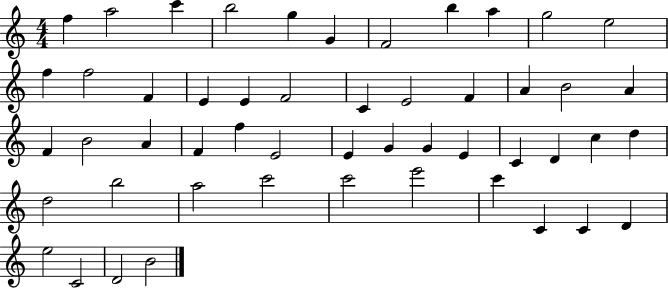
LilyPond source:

{
  \clef treble
  \numericTimeSignature
  \time 4/4
  \key c \major
  f''4 a''2 c'''4 | b''2 g''4 g'4 | f'2 b''4 a''4 | g''2 e''2 | \break f''4 f''2 f'4 | e'4 e'4 f'2 | c'4 e'2 f'4 | a'4 b'2 a'4 | \break f'4 b'2 a'4 | f'4 f''4 e'2 | e'4 g'4 g'4 e'4 | c'4 d'4 c''4 d''4 | \break d''2 b''2 | a''2 c'''2 | c'''2 e'''2 | c'''4 c'4 c'4 d'4 | \break e''2 c'2 | d'2 b'2 | \bar "|."
}